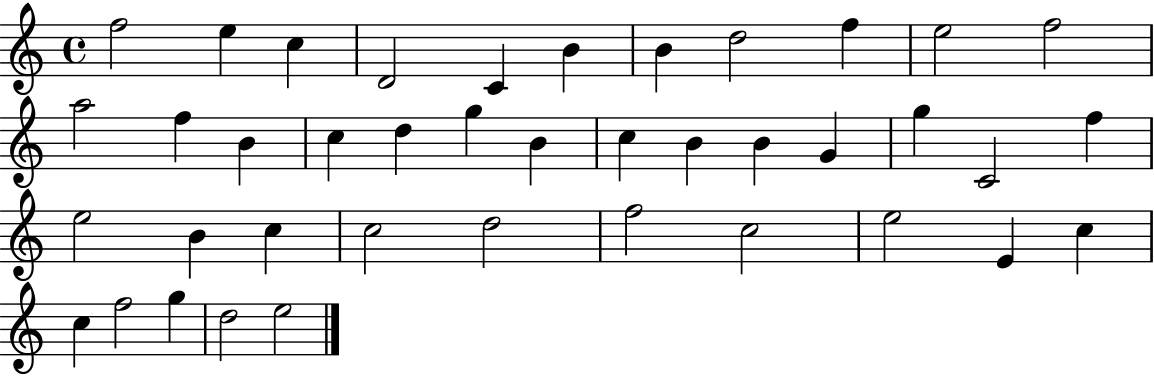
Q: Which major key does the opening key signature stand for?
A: C major